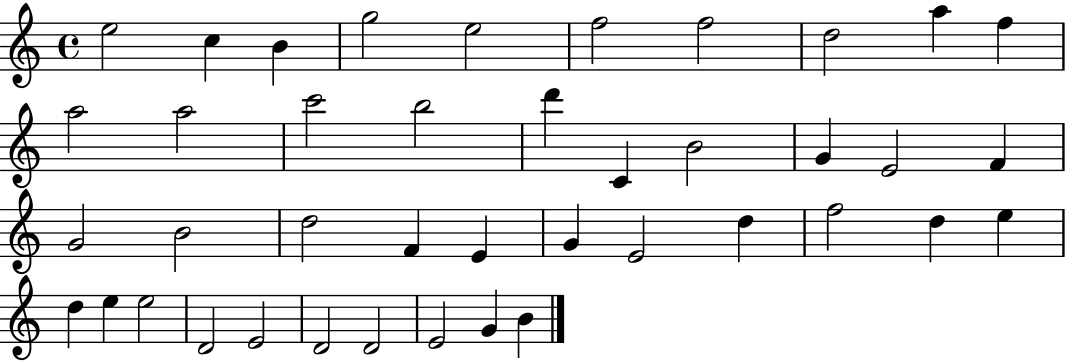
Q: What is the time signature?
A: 4/4